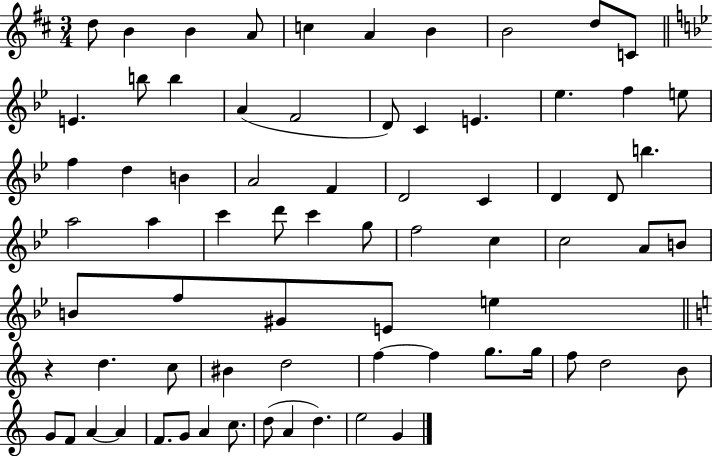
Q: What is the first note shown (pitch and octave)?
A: D5